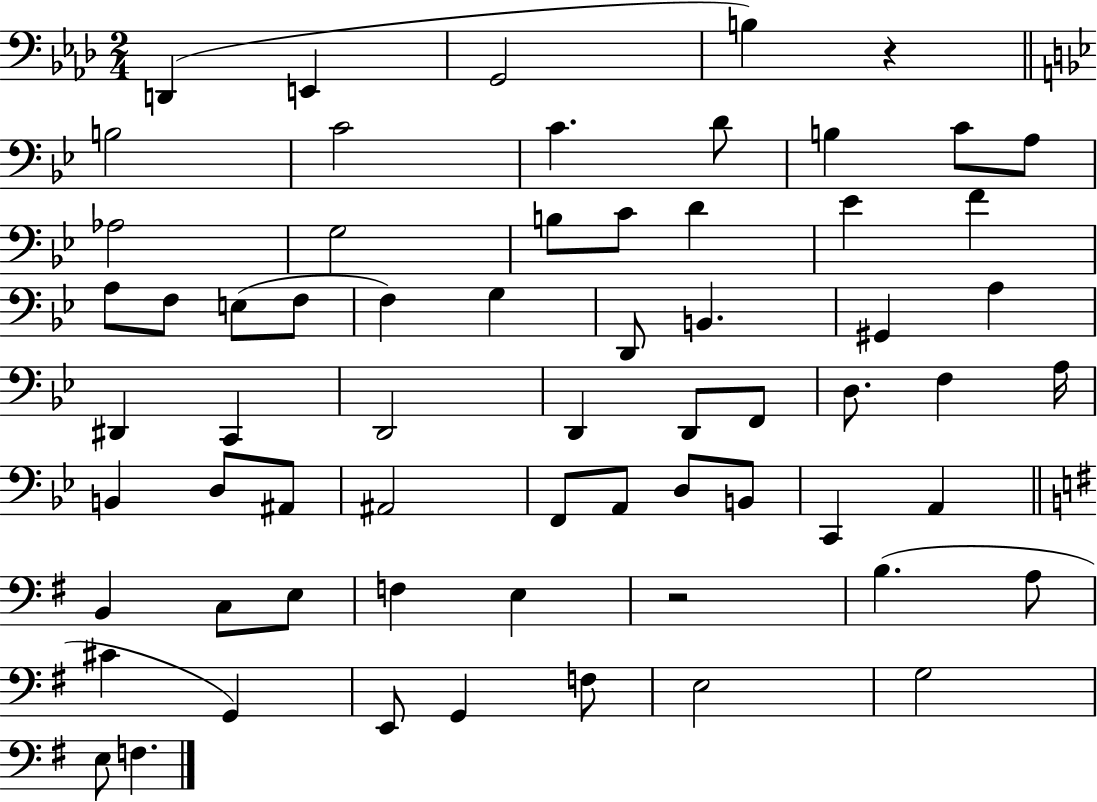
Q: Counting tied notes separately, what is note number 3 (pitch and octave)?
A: G2